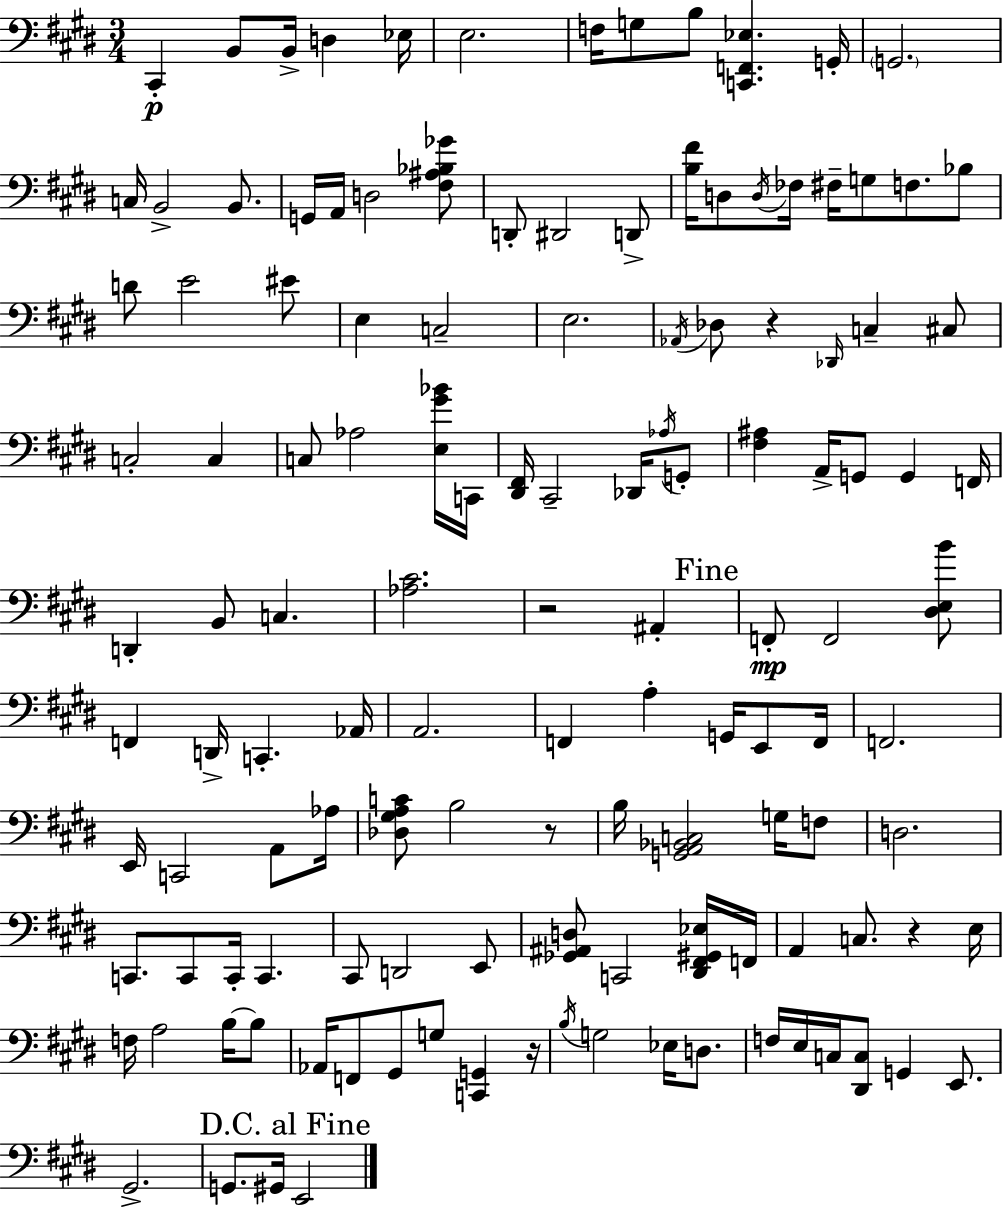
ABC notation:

X:1
T:
M:3/4
L:1/8
K:E clef=bass
!p!.C,,2 B,, !accent!B,,/2 =D,2 _E,/2 | E,6 | =F,/2 =G, B, [=C,,=F,,_E,]3 .=G,,/2 | =G,,6 |
=C,/2 !accent!B,,4 B,,3/2 | =G,,/2 A,,/2 =D,4 [F,^A,_B,_G] | .=D,, ^D,,4 !accent!=D,, | [B,F]/2 =D, {/=D,/2} _F,/2 !tenuto!^F,/2 =G, =F,3/2 _B, |
=D E4 ^E | E,2 !tenuto!=C,4 | E,6 | {/_A,,/2} _D, z2 {_D,,/2} !tenuto!=C,2 ^C, |
.=C,4 =C,2 | =C, _A,4 [E,G_B]/2 =C,,/2 | [D,,F,,]/2 !tenuto!C,,4 _D,,/2 {/_A,/2} .=G,, | [F,^A,]2 !accent!=A,,/2 =G,, =G,,2 =F,,/2 |
.=D,,2 B,, =C,3 | [_A,C]6 | z4 .^A,,2 "^Fine"| !mp!.=F,, =F,,4 [D,E,B] |
=F,,2 !accent!=D,,/2 .=C,,3 _A,,/2 | A,,6 | =F,,2 .A,2 =G,,/2 E,, =F,,/2 | =F,,6 |
E,,/2 =C,,4 A,, _A,/2 | [_D,G,A,=C] B,4 z | B,/2 [=G,,A,,_B,,=C,]4 =G,/2 =F, | =D,6 |
=C,,3/2 =C,, .=C,,/2 =C,,3 | C,, =D,,4 E,, | [_G,,^A,,=D,] =C,,4 [^D,,F,,^G,,_E,]/2 =F,,/2 | A,,2 =C,3/2 z2 E,/2 |
=F,/2 A,4 B,/2- B, | _A,,/2 =F,, G,, =G, [=C,,=G,,]2 z/2 | {/B,/2} =G,4 _E,/2 =D,3/2 | =F,/2 E,/2 =C,/2 [D,,=C,] =G,,2 E,,3/2 |
!accent!G,,6 | =G,,3/2 ^G,,/2 E,,4 "^D.C. al Fine"|]